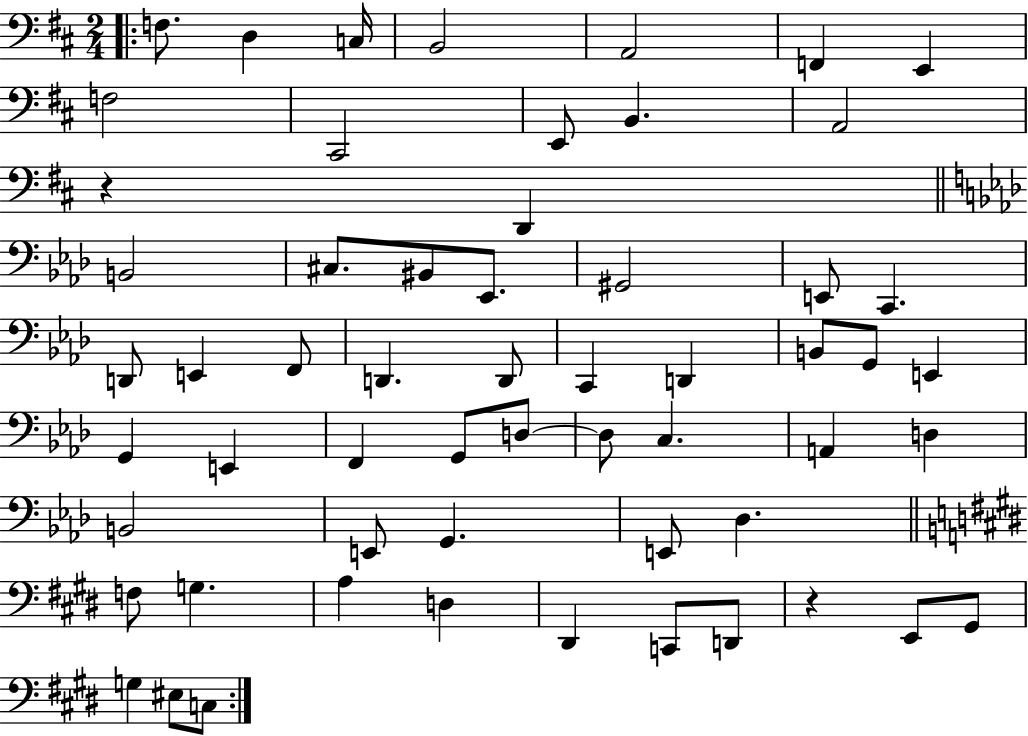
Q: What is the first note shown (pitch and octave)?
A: F3